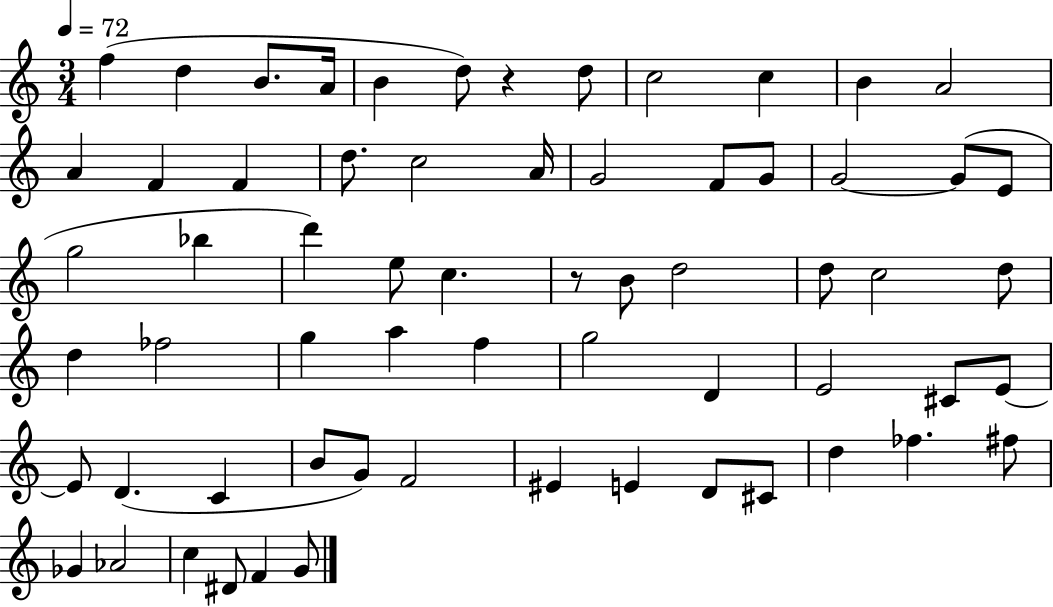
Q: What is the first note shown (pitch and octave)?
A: F5